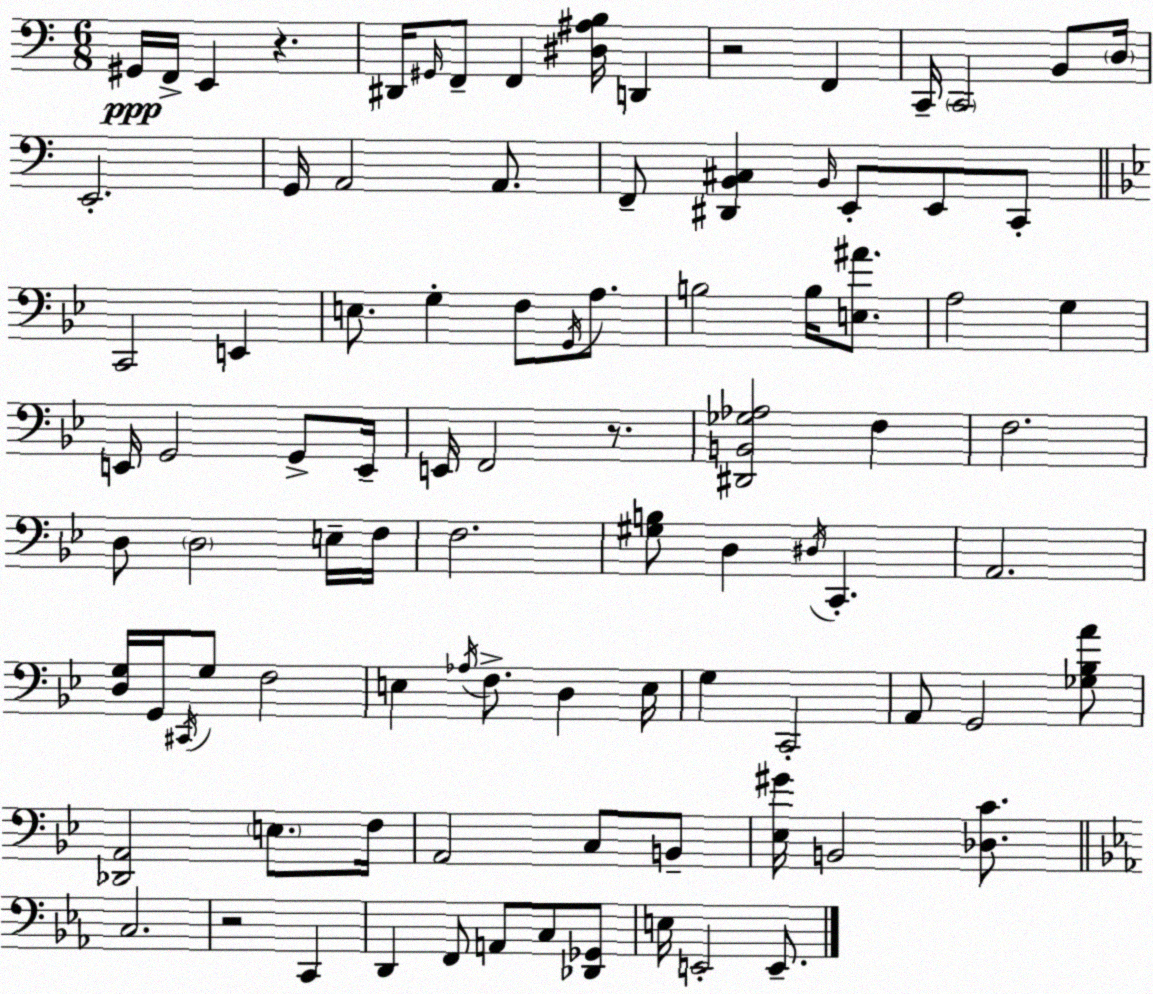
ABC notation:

X:1
T:
M:6/8
L:1/8
K:Am clef=bass
!ppp!^G,,/2 !accent!F,,/2 E,,2 z3 | ^D,,/2 {^G,,/2} !tenuto!F,, F,,2 [^D,^A,B,]/2 =D,,2 | z4 F,,2 | !tenuto!C,,/2 C,,4 B,, D,/2 |
.E,,6 | G,,/2 A,,4 A,,3/2 | !tenuto!F,, [^D,,B,,^C,]2 {B,,/2} .E,, E,, .=C,, ||
K:Bb clef=bass
C,,4 =E,,2 | =E,3/2 .G,2 F, {/G,,/2} A,3/2 | =B,4 =B,/2 [=E,^A]3/2 | A,4 G,2 |
=E,,/2 G,,4 !accent!G,, !tenuto!=E,,/2 | =E,,/2 F,,4 z3/2 | [^D,,=B,,_G,_A,]4 F,2 | F,6 |
D, D,4 !tenuto!=E,/2 F,/2 | F,6 | [^G,=B,] D,2 {/^D,/2} .C,,3 | A,,6 |
[D,G,]/2 G,,/2 {/^C,,/2} G, F,4 | =E,2 {/_A,/2} !accent!F,3/2 D,2 =E,/2 | G,2 .C,,4 | A,, G,,4 [_G,B,A] |
[_D,,A,,]4 =E,3/2 F,/2 | A,,4 C, !tenuto!=B,, | [E,^G]/2 =B,,4 [_D,C]3/2 ||
K:Eb clef=bass
C,6 | z4 C,,2 | D,,2 F,, =A,, C, [_D,,_G,,] | =E,/2 .=E,,4 !tenuto!=E,,3/2 |]